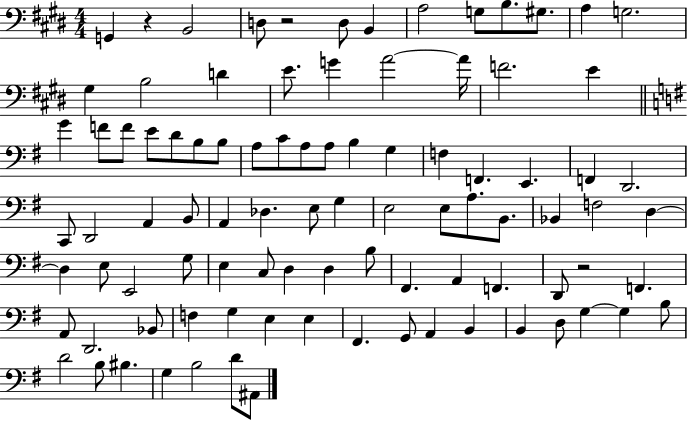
G2/q R/q B2/h D3/e R/h D3/e B2/q A3/h G3/e B3/e. G#3/e. A3/q G3/h. G#3/q B3/h D4/q E4/e. G4/q A4/h A4/s F4/h. E4/q G4/q F4/e F4/e E4/e D4/e B3/e B3/e A3/e C4/e A3/e A3/e B3/q G3/q F3/q F2/q. E2/q. F2/q D2/h. C2/e D2/h A2/q B2/e A2/q Db3/q. E3/e G3/q E3/h E3/e A3/e. B2/e. Bb2/q F3/h D3/q D3/q E3/e E2/h G3/e E3/q C3/e D3/q D3/q B3/e F#2/q. A2/q F2/q. D2/e R/h F2/q. A2/e D2/h. Bb2/e F3/q G3/q E3/q E3/q F#2/q. G2/e A2/q B2/q B2/q D3/e G3/q G3/q B3/e D4/h B3/e B#3/q. G3/q B3/h D4/e A#2/e